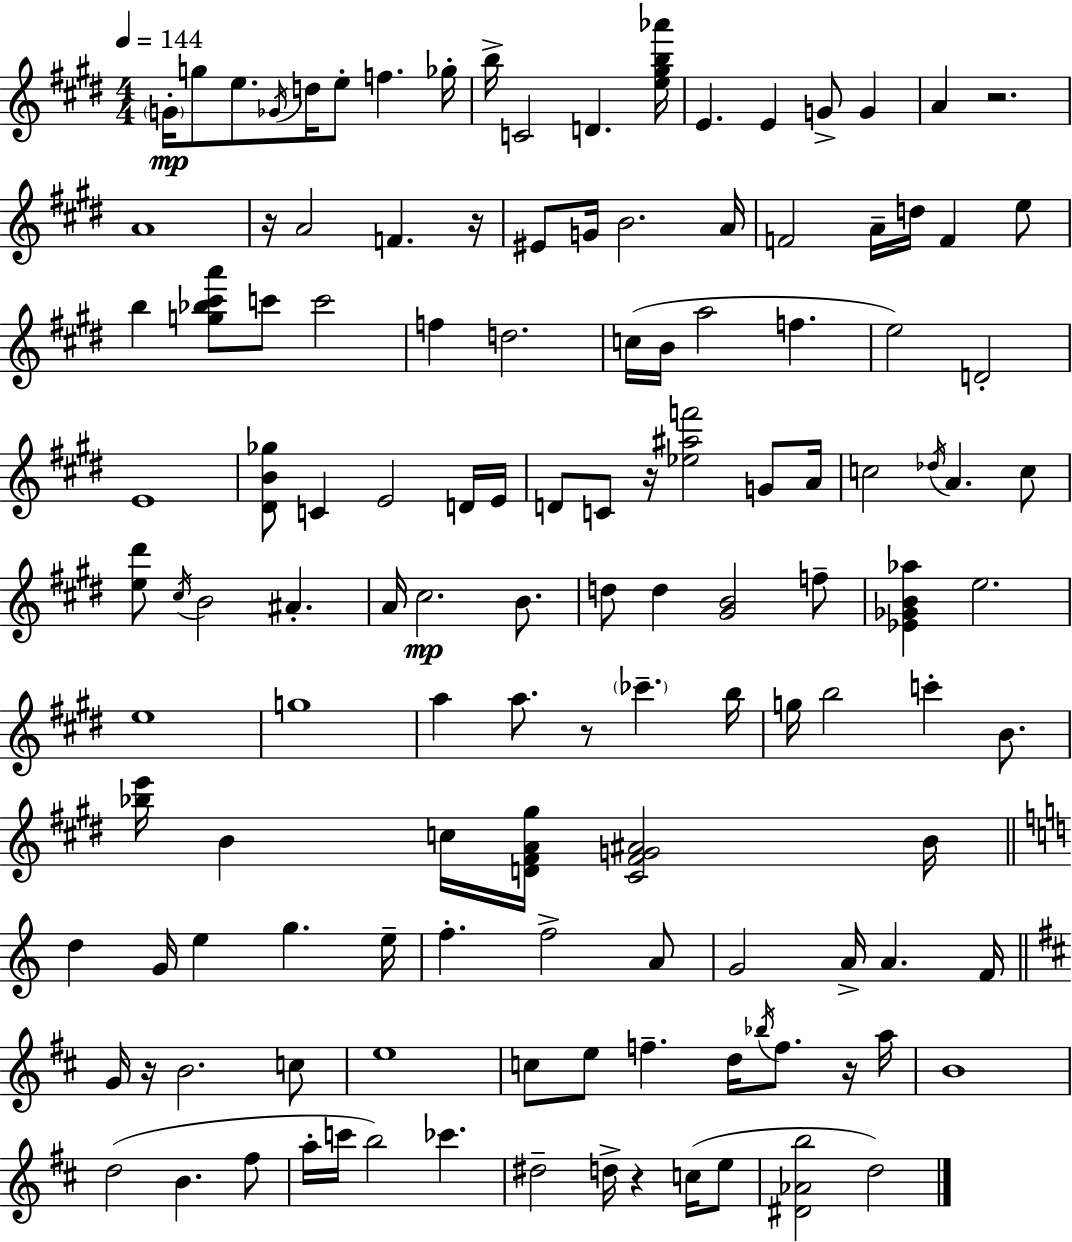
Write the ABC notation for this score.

X:1
T:
M:4/4
L:1/8
Q:1/4=144
K:E
!mp!.=G/2 =g e3/2 {/_G/2} =d/2 .e =f3 ._g/2 | !accent!b/2 =C4 =D3 [egb_a']/2 | E3 E2 !accent!=G =G2 | A2 z6 |
A8 | z/2 A4 =F3 z/2 | ^E =G/2 B6 A/2 | =F4 !tenuto!A/2 =d/2 =F2 e |
b2 [=g_bc'a'] =c' =c'4 | =f2 =d6 | (=c/2 B/2 a4 =f3 | e4) .=D4 |
E8 | [DB_g] =C2 E4 =D/2 E/2 | =D =C z/2 [_e^a=f']4 =G =A/2 | =c4 {/_d/2} A3 =c |
[ed'] {/c/2} B4 .^A3 | A/2 !mp!c6 B3/2 | =d =d2 [GB]4 !tenuto!=f | [_E_GB_a]2 =e6 |
e8 | =g8 | a2 a3/2 z !tenuto!_c'3 b/2 | =g/2 b4 .=c'2 B3/2 |
[_be']/2 =B2 =c/2 [=DFAg]/2 [^CF=G^A]4 =B/2 ||
K:C
d2 G/2 e2 g3 !tenuto!e/2 | .f3 !accent!f4 A | G4 !accent!A/2 A3 F/2 ||
K:Bm
G/2 z/2 B6 =c | e8 | =c e !tenuto!=f3 d/2 {/_b/2} =f3/2 z/2 a/2 | B8 |
(d4 B3 f | .a/2 =c'/2 b4) _c'3 | !tenuto!^d4 !accent!=d/2 z2 (=c/2 e | [^D_Ab]4 =d4) |]